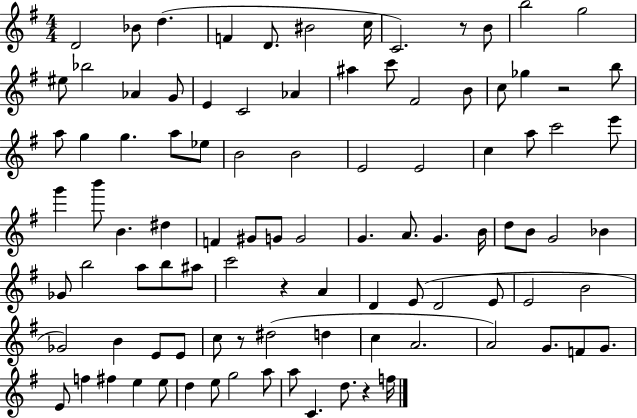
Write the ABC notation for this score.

X:1
T:
M:4/4
L:1/8
K:G
D4 _B (d3 | =F2 D3/2 ^B4 c/2 | C6) z B | b4 g4 |
^e _b4 _A2 G | E2 C4 _A2 | ^a2 c' F4 B | c _g2 z4 b |
a g2 g3 a _e | B4 B4 | E4 E4 | c2 a c'4 e' |
g'2 b' B3 ^d2 | =F2 ^G =G =G4 | G3 A3/2 G3 B/2 | d B G4 _B2 |
_G b4 a b ^a | c'4 z2 A2 | D2 (E D4 E | E4 B4 |
_G4) B2 E E | c z (^d4 =d2 | c2 A6 | A4) G3/2 =F G3/2 |
E =f2 ^f2 e2 e | d2 e g4 a | a C3 d3/2 z2 =f/2 |]